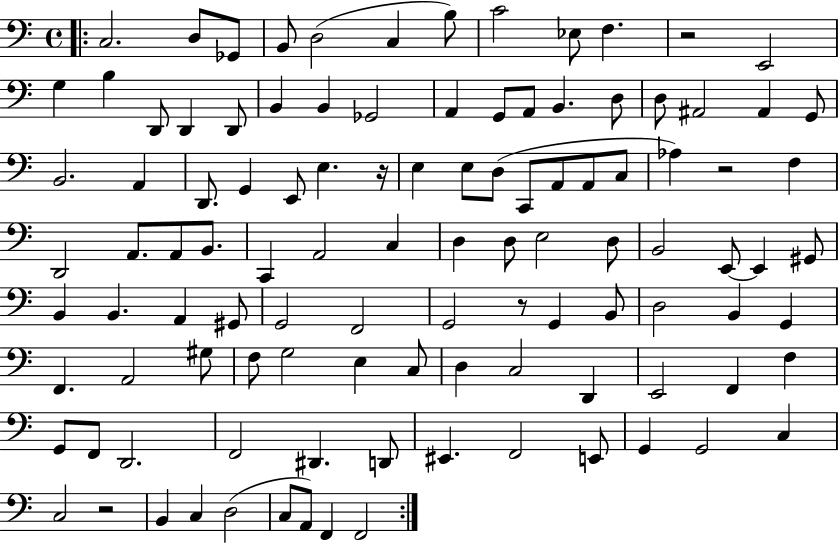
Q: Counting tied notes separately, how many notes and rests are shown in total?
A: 108